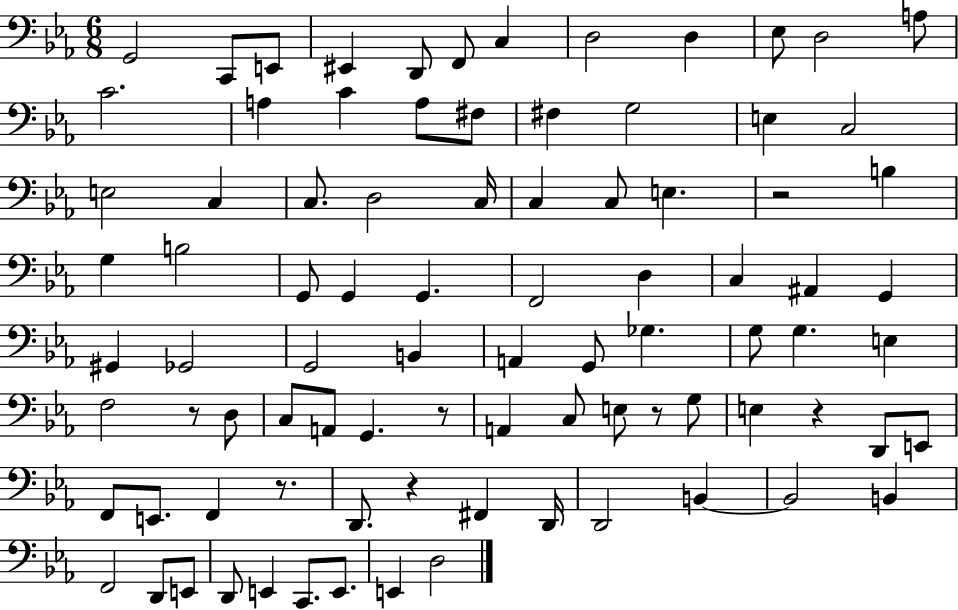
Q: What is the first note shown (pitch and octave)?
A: G2